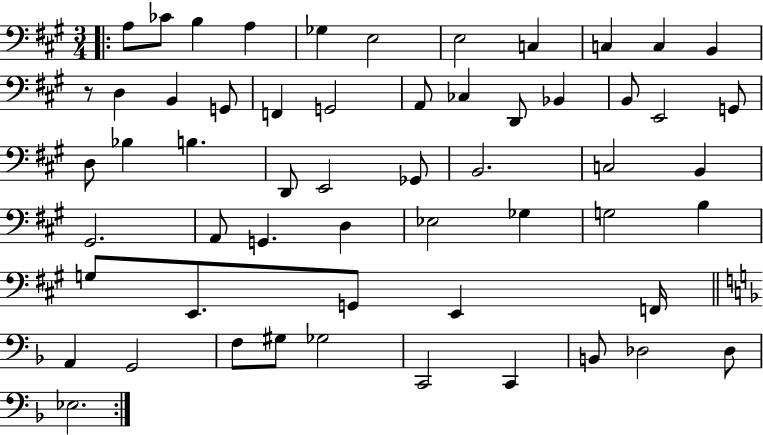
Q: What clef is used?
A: bass